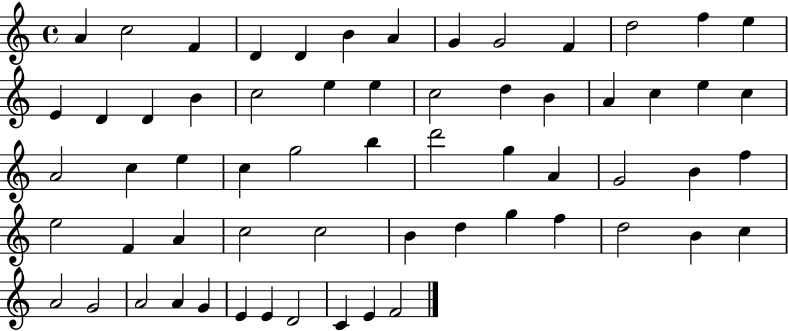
A4/q C5/h F4/q D4/q D4/q B4/q A4/q G4/q G4/h F4/q D5/h F5/q E5/q E4/q D4/q D4/q B4/q C5/h E5/q E5/q C5/h D5/q B4/q A4/q C5/q E5/q C5/q A4/h C5/q E5/q C5/q G5/h B5/q D6/h G5/q A4/q G4/h B4/q F5/q E5/h F4/q A4/q C5/h C5/h B4/q D5/q G5/q F5/q D5/h B4/q C5/q A4/h G4/h A4/h A4/q G4/q E4/q E4/q D4/h C4/q E4/q F4/h